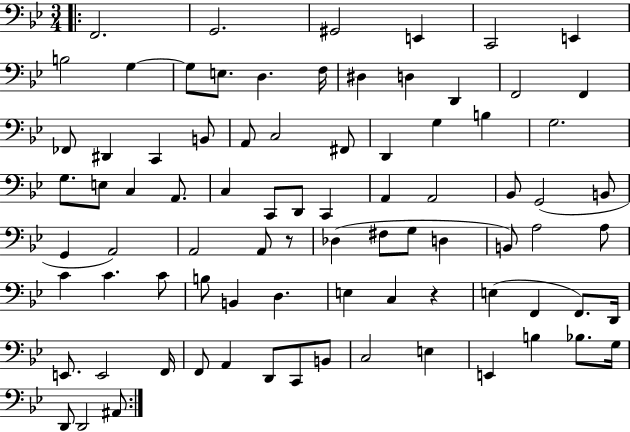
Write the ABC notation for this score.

X:1
T:
M:3/4
L:1/8
K:Bb clef=bass
|: F,,6 | G,,6 | ^G,,4 =E,,2 | C,,4 =E,,2 |
=B,4 G,2- | G, =E,3/2 D,3 F,/2 | ^D,2 =D,2 =D,,2 | F,,4 F,,2 |
_F,, ^D,,2 C,,2 =B,, | A,, C,4 ^F,, | D,,2 G,2 =B,2 | G,6 |
G,3/2 =E, C,2 A,,3/2 | C,2 C,, D,, C,,2 | A,,2 A,,4 | B,, (G,,4 =B,, |
G,,2 A,,4) | A,,4 A,, z | (_D,2 ^F, G, =D,2 | =B,,) A,4 A, |
C2 C3 C | =B, =B,,2 D,3 | =E,2 C,2 z2 | (=E,2 F,,2 F,,3/2) D,,/2 |
=E,,3/2 =E,,4 F,,/2 | F,, A,,2 D,, C,, =B,, | C,4 =E,2 | =E,,2 =B,2 _B,3/2 G,/2 |
D,, D,,4 ^A,, :|